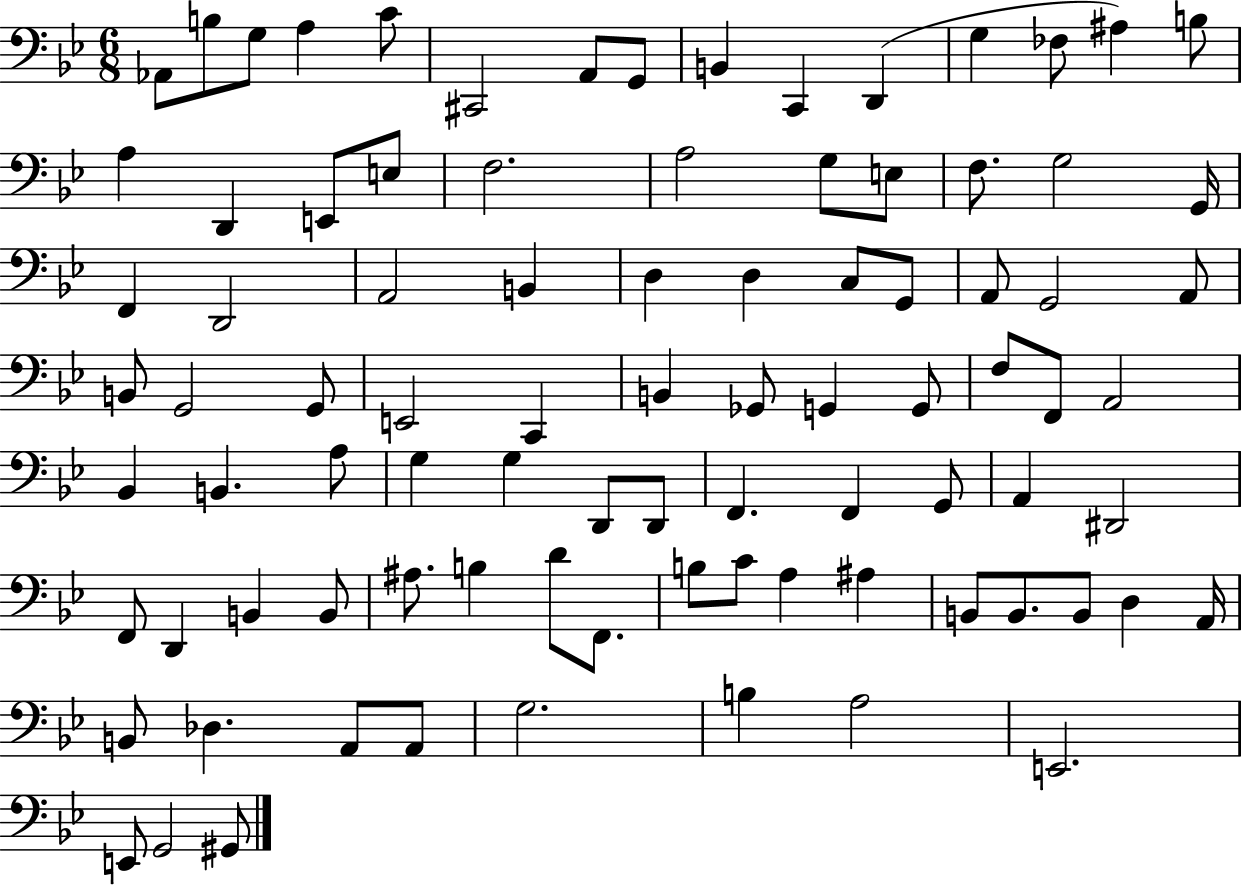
{
  \clef bass
  \numericTimeSignature
  \time 6/8
  \key bes \major
  aes,8 b8 g8 a4 c'8 | cis,2 a,8 g,8 | b,4 c,4 d,4( | g4 fes8 ais4) b8 | \break a4 d,4 e,8 e8 | f2. | a2 g8 e8 | f8. g2 g,16 | \break f,4 d,2 | a,2 b,4 | d4 d4 c8 g,8 | a,8 g,2 a,8 | \break b,8 g,2 g,8 | e,2 c,4 | b,4 ges,8 g,4 g,8 | f8 f,8 a,2 | \break bes,4 b,4. a8 | g4 g4 d,8 d,8 | f,4. f,4 g,8 | a,4 dis,2 | \break f,8 d,4 b,4 b,8 | ais8. b4 d'8 f,8. | b8 c'8 a4 ais4 | b,8 b,8. b,8 d4 a,16 | \break b,8 des4. a,8 a,8 | g2. | b4 a2 | e,2. | \break e,8 g,2 gis,8 | \bar "|."
}